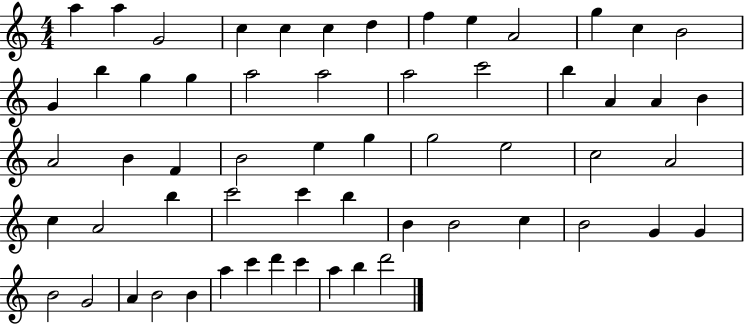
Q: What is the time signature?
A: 4/4